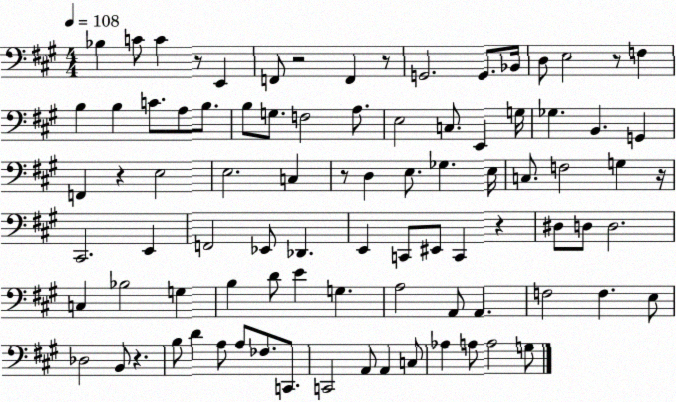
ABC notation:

X:1
T:
M:4/4
L:1/8
Q:1/4=108
K:A clef=bass
_B,2 =C =C2 z E,,2 | =F,, z4 =F,,2 z | =G,,6 =G,,3/2 _B,,/2 | D, E,4 z =F,2 |
B,2 B,2 =C3/2 A, B,3/2 | B, =G,3/2 =F,4 A,3/2 | E,4 =C,3/2 E,,2 =G,/2 | _G,3 B,,3 =G,,2 |
=F,,2 z2 E,4 | E,6 =C,2 | z D,2 E,3/2 _G,3 E,/2 | =C,3/2 =F,4 =G,2 z/2 |
C,,6 E,,2 | =F,,4 _E,, _D,,3 | E,,2 =C,, ^E,, =C,,2 z2 | ^D, =D, =D,6 |
=C,2 _B,4 =G,2 | B,2 D E2 =G,3 | A,4 A,, A,,3 | =F,4 =F,3 E, |
_D,4 B,, z3 | B, D2 A, A, _F,3/2 =C,,3/2 | =C,,4 A,, A,,2 =C, | _A,2 =A, =A,4 =G, |]